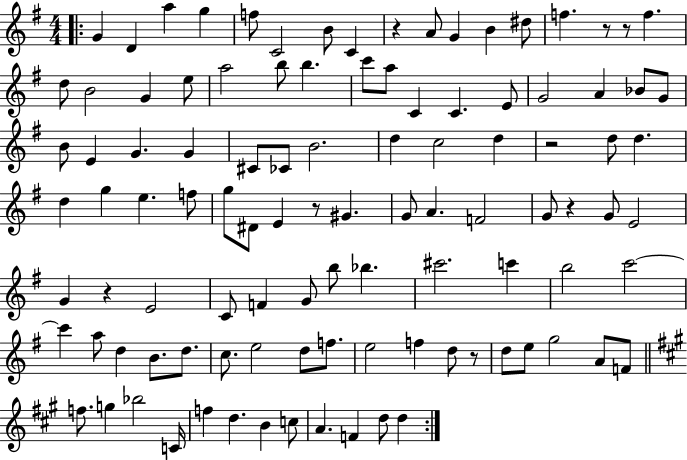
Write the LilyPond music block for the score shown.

{
  \clef treble
  \numericTimeSignature
  \time 4/4
  \key g \major
  \repeat volta 2 { \bar ".|:" g'4 d'4 a''4 g''4 | f''8 c'2 b'8 c'4 | r4 a'8 g'4 b'4 dis''8 | f''4. r8 r8 f''4. | \break d''8 b'2 g'4 e''8 | a''2 b''8 b''4. | c'''8 a''8 c'4 c'4. e'8 | g'2 a'4 bes'8 g'8 | \break b'8 e'4 g'4. g'4 | cis'8 ces'8 b'2. | d''4 c''2 d''4 | r2 d''8 d''4. | \break d''4 g''4 e''4. f''8 | g''8 dis'8 e'4 r8 gis'4. | g'8 a'4. f'2 | g'8 r4 g'8 e'2 | \break g'4 r4 e'2 | c'8 f'4 g'8 b''8 bes''4. | cis'''2. c'''4 | b''2 c'''2~ | \break c'''4 a''8 d''4 b'8. d''8. | c''8. e''2 d''8 f''8. | e''2 f''4 d''8 r8 | d''8 e''8 g''2 a'8 f'8 | \break \bar "||" \break \key a \major f''8. g''4 bes''2 c'16 | f''4 d''4. b'4 c''8 | a'4. f'4 d''8 d''4 | }
}